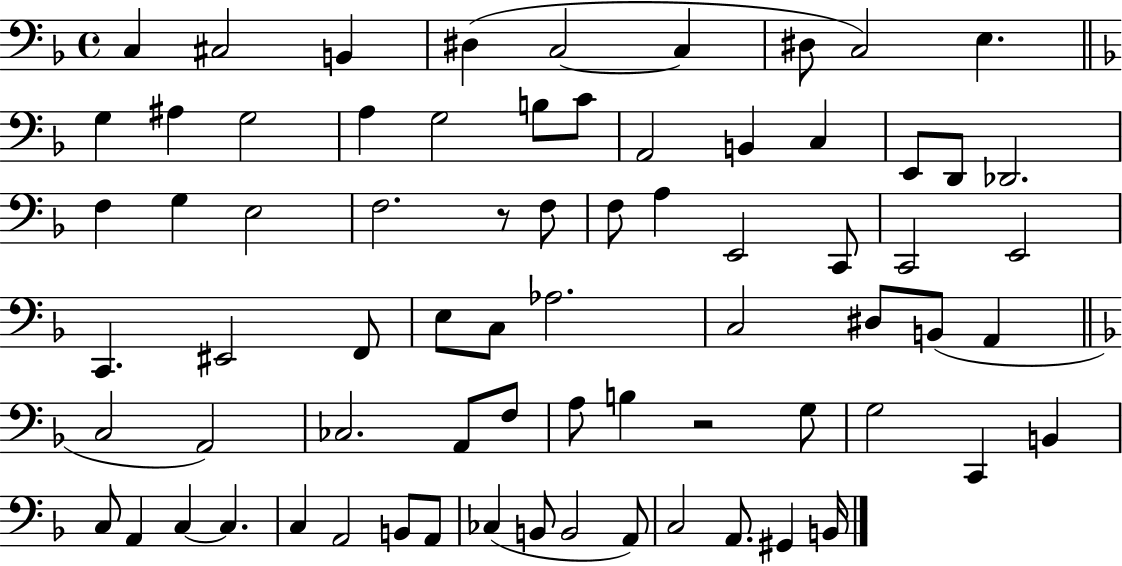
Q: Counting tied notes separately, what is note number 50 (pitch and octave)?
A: B3